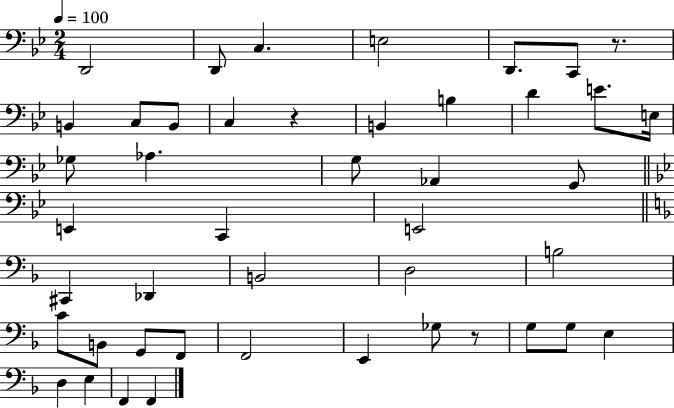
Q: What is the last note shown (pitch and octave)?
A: F2